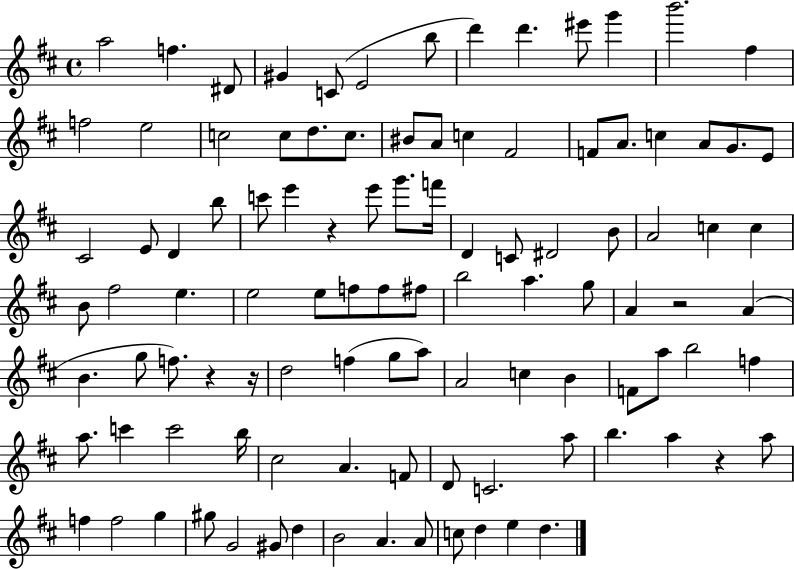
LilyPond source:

{
  \clef treble
  \time 4/4
  \defaultTimeSignature
  \key d \major
  a''2 f''4. dis'8 | gis'4 c'8( e'2 b''8 | d'''4) d'''4. eis'''8 g'''4 | b'''2. fis''4 | \break f''2 e''2 | c''2 c''8 d''8. c''8. | bis'8 a'8 c''4 fis'2 | f'8 a'8. c''4 a'8 g'8. e'8 | \break cis'2 e'8 d'4 b''8 | c'''8 e'''4 r4 e'''8 g'''8. f'''16 | d'4 c'8 dis'2 b'8 | a'2 c''4 c''4 | \break b'8 fis''2 e''4. | e''2 e''8 f''8 f''8 fis''8 | b''2 a''4. g''8 | a'4 r2 a'4( | \break b'4. g''8 f''8.) r4 r16 | d''2 f''4( g''8 a''8) | a'2 c''4 b'4 | f'8 a''8 b''2 f''4 | \break a''8. c'''4 c'''2 b''16 | cis''2 a'4. f'8 | d'8 c'2. a''8 | b''4. a''4 r4 a''8 | \break f''4 f''2 g''4 | gis''8 g'2 gis'8 d''4 | b'2 a'4. a'8 | c''8 d''4 e''4 d''4. | \break \bar "|."
}